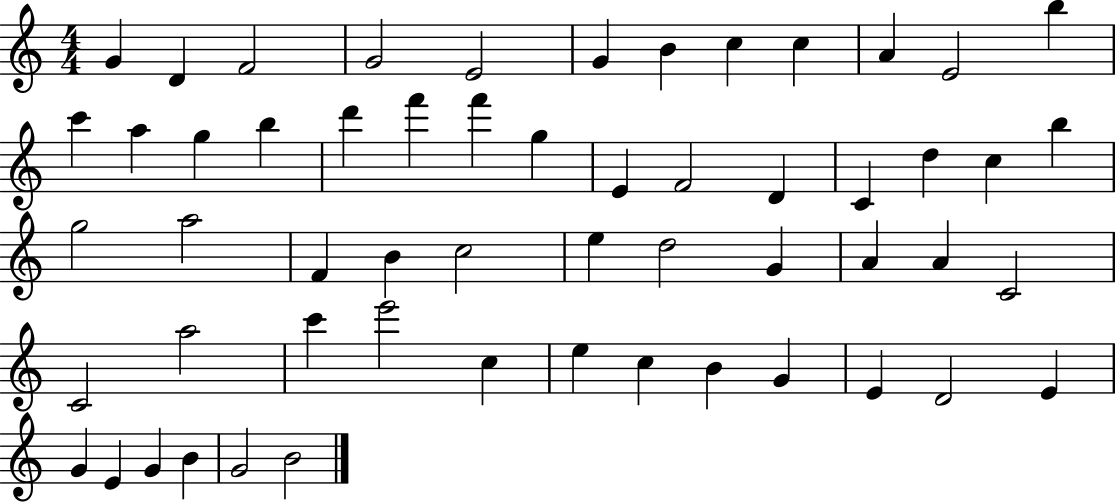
X:1
T:
M:4/4
L:1/8
K:C
G2 D2 F4 | G4 E4 | G2 B2 c2 c2 | A2 E4 b2 |
c'2 a2 g2 b2 | d'2 f'2 f'2 g2 | E2 F4 D2 | C2 d2 c2 b2 |
g4 a4 | F2 B2 c4 | e2 d4 G2 | A2 A2 C4 |
C4 a4 | c'2 e'4 c2 | e2 c2 B2 G2 | E2 D4 E2 |
G2 E2 G2 B2 | G4 B4 |]